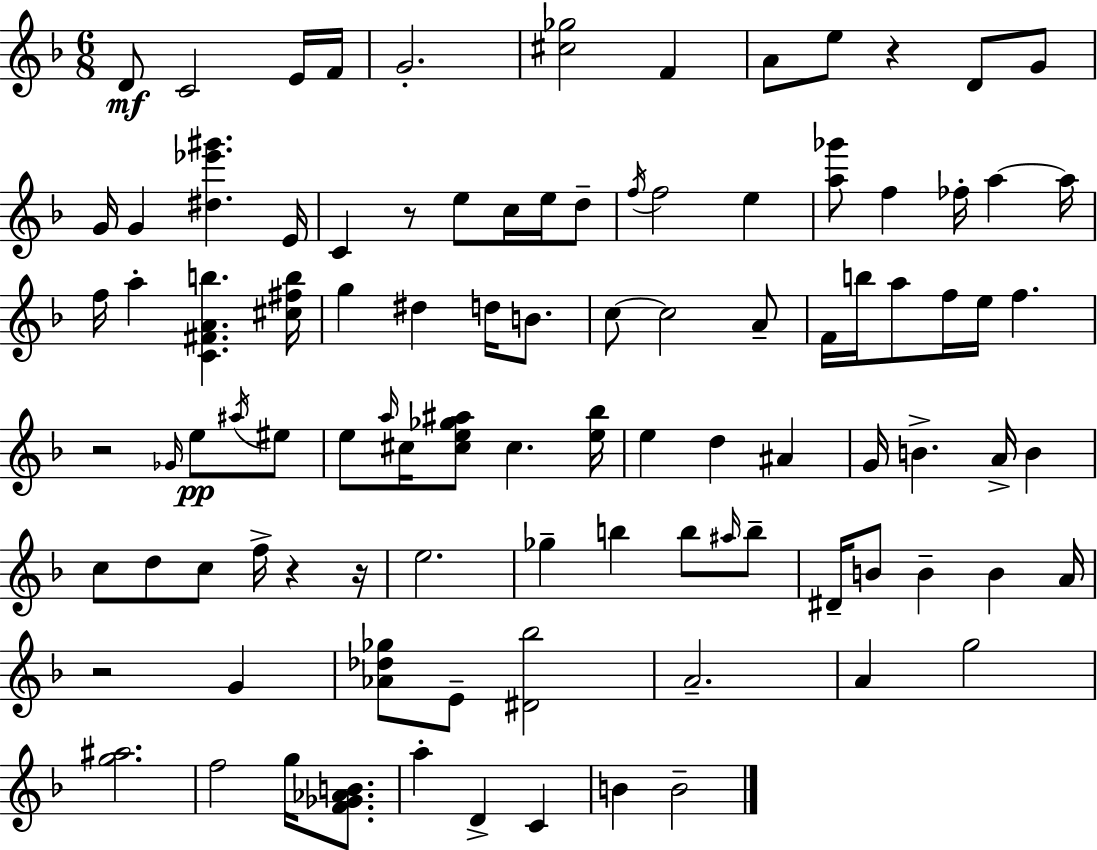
{
  \clef treble
  \numericTimeSignature
  \time 6/8
  \key d \minor
  d'8\mf c'2 e'16 f'16 | g'2.-. | <cis'' ges''>2 f'4 | a'8 e''8 r4 d'8 g'8 | \break g'16 g'4 <dis'' ees''' gis'''>4. e'16 | c'4 r8 e''8 c''16 e''16 d''8-- | \acciaccatura { f''16 } f''2 e''4 | <a'' ges'''>8 f''4 fes''16-. a''4~ a''16 | \break f''16 a''4-. <c' fis' a' b''>4. <cis'' fis'' b''>16 | g''4 dis''4 d''16 b'8. | c''8~ c''2 a'8-- | f'16 b''16 a''8 f''16 e''16 f''4. | \break r2 \grace { ges'16 } e''8\pp \acciaccatura { ais''16 } eis''8 | e''8 \grace { a''16 } cis''16 <cis'' e'' ges'' ais''>8 cis''4. <e'' bes''>16 | e''4 d''4 ais'4 | g'16 b'4.-> a'16-> b'4 | \break c''8 d''8 c''8 f''16-> r4 r16 | e''2. | ges''4-- b''4 b''8 \grace { ais''16 } b''8-- | dis'16-- b'8 b'4-- b'4 a'16 | \break r2 g'4 | <aes' des'' ges''>8 e'8-- <dis' bes''>2 | a'2.-- | a'4 g''2 | \break <g'' ais''>2. | f''2 g''16 <f' ges' aes' b'>8. | a''4-. d'4-> c'4 | b'4 b'2-- | \break \bar "|."
}